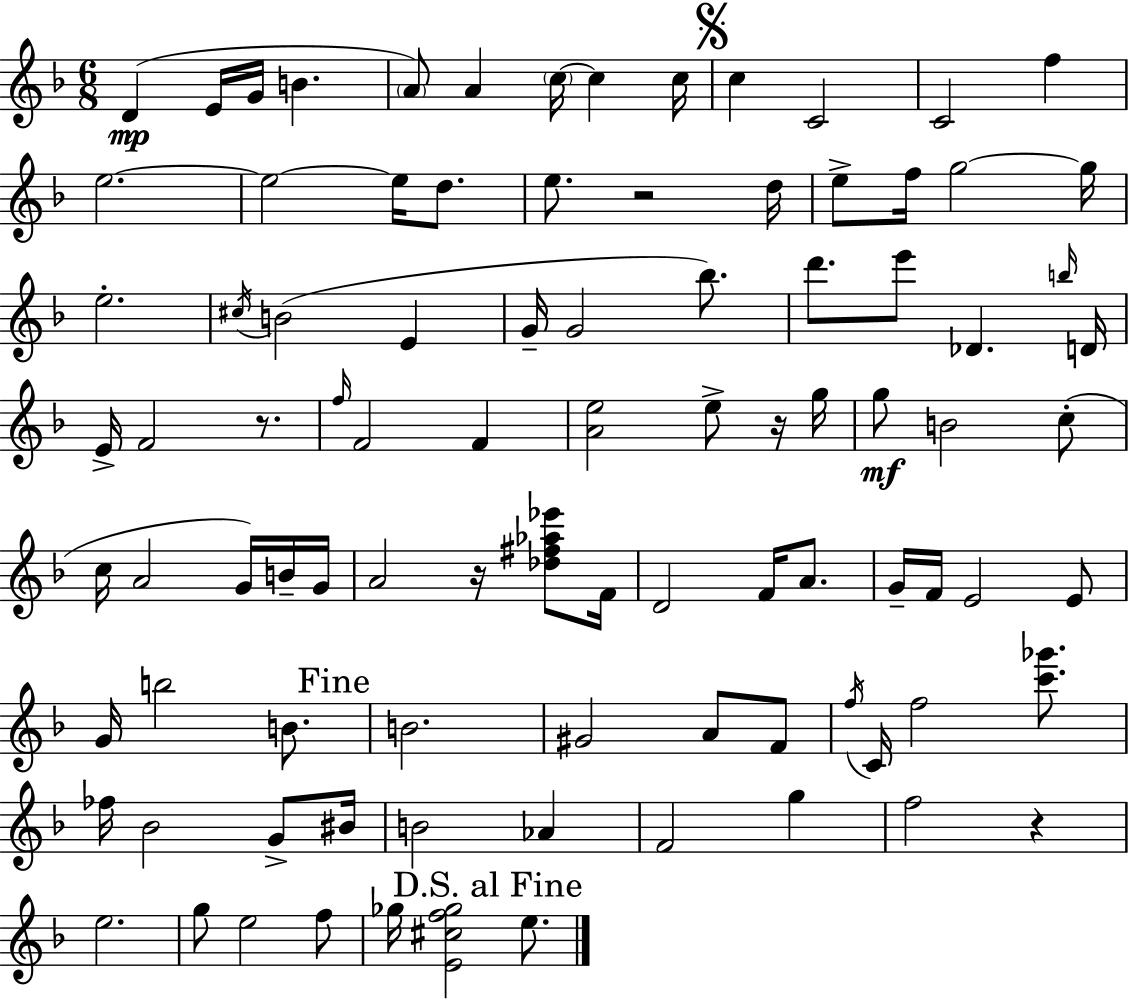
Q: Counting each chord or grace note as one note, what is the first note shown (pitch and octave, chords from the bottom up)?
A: D4